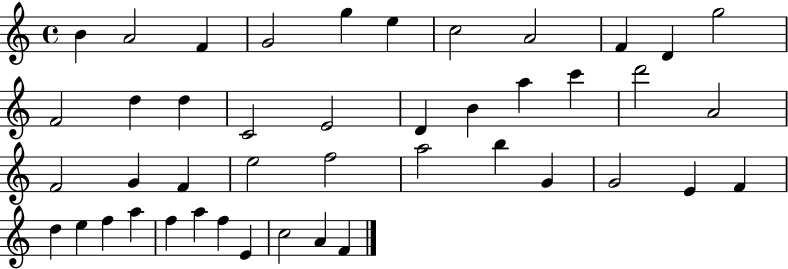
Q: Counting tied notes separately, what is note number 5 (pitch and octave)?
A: G5